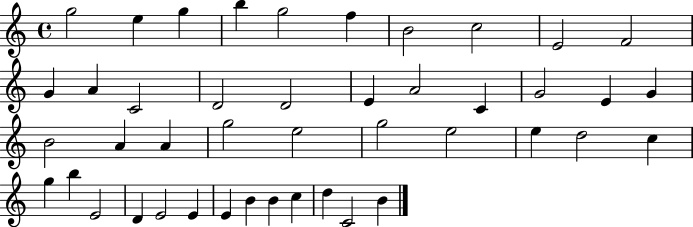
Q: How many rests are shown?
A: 0